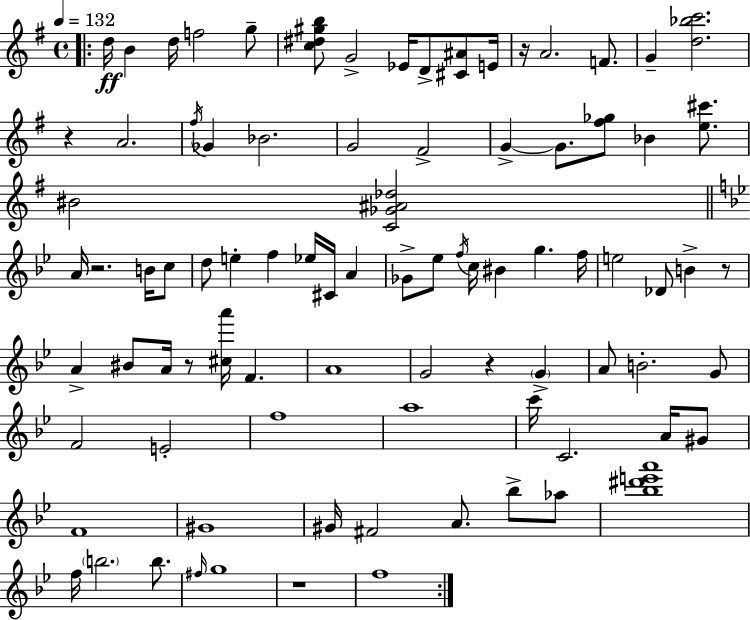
X:1
T:
M:C
L:1/8
Q:1/4=132
K:G
|: !ff!d/2 B2 d/2 =f4 !tenuto!g | [c^d^gb] !accent!=G4 _E/2 !accent!=D [^C^A] =E/2 | z/2 A6 =F3/2 | !tenuto!G2 [d_bc']6 |
z2 A6 | {/f/2} _G2 _B6 | G4 !accent!F4 | !accent!G2- G3/2 [f_g] _B2 [e^c']3/2 |
^B4 [C_G^A_d]4 ||
K:Gm
A/2 z6 =B/2 c | d .=e2 f2 _e/2 ^C/2 A2 | !accent!_G e {/f/2} c/2 ^B2 =g3 f/2 | =e4 _D !accent!=B2 z |
!accent!A2 ^B A/2 z [^ca']/2 F3 | A8 | G4 z2 !accent!G2 | A .=B6 G |
F4 .=E4 | f8 | a8 | c'/2 C6 A/2 ^G |
F8 | ^G8 | ^G/2 ^F4 A3/2 !accent!b _a | [b^d'=e'a']8 |
f/2 =b6 =b3/2 | {^f/2} g8 | z8 | f8 :|